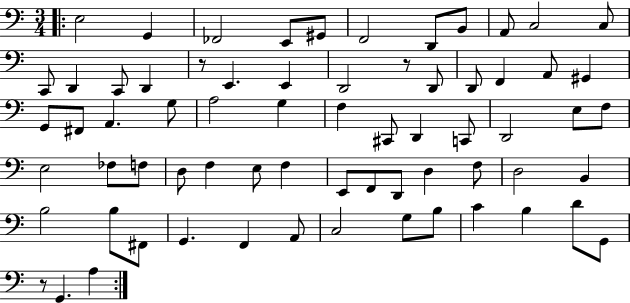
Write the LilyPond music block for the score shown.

{
  \clef bass
  \numericTimeSignature
  \time 3/4
  \key c \major
  \repeat volta 2 { \bar ".|:" e2 g,4 | fes,2 e,8 gis,8 | f,2 d,8 b,8 | a,8 c2 c8 | \break c,8 d,4 c,8 d,4 | r8 e,4. e,4 | d,2 r8 d,8 | d,8 f,4 a,8 gis,4 | \break g,8 fis,8 a,4. g8 | a2 g4 | f4 cis,8 d,4 c,8 | d,2 e8 f8 | \break e2 fes8 f8 | d8 f4 e8 f4 | e,8 f,8 d,8 d4 f8 | d2 b,4 | \break b2 b8 fis,8 | g,4. f,4 a,8 | c2 g8 b8 | c'4 b4 d'8 g,8 | \break r8 g,4. a4 | }
}